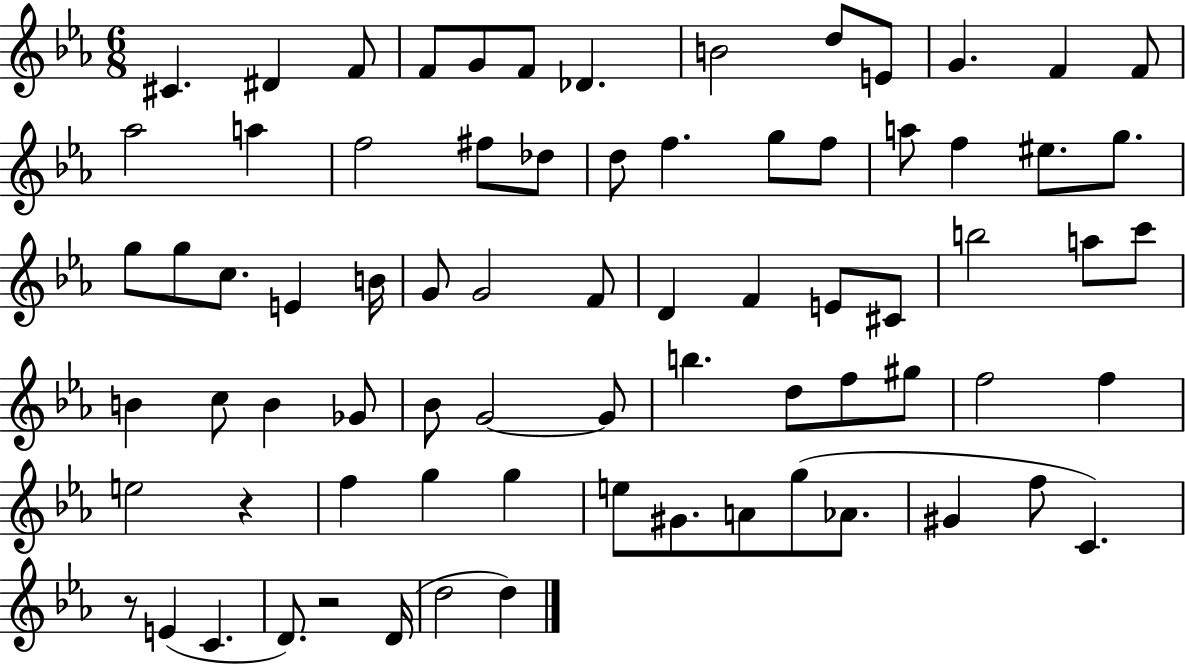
X:1
T:
M:6/8
L:1/8
K:Eb
^C3 ^D2 F | F G F _D3 | =B4 d =E | G3 F2 F |
a4 =a2 | f4 ^f _d | d f3 g f | =a f2 ^e3/2 g3/2 |
g g c3/2 =E2 =B/2 | G G4 F | D2 F2 =E ^C | =b4 =a c' |
=B2 c =B2 _G | B G4- G | =b3 d f ^g | f4 f2 |
=e4 z2 | f2 g2 g2 | =e ^G3/2 =A (=g _A3/2 | ^G2 f C3) |
z (=E2 C3 | D3/2) z4 (D/2 | d4 d2) |]